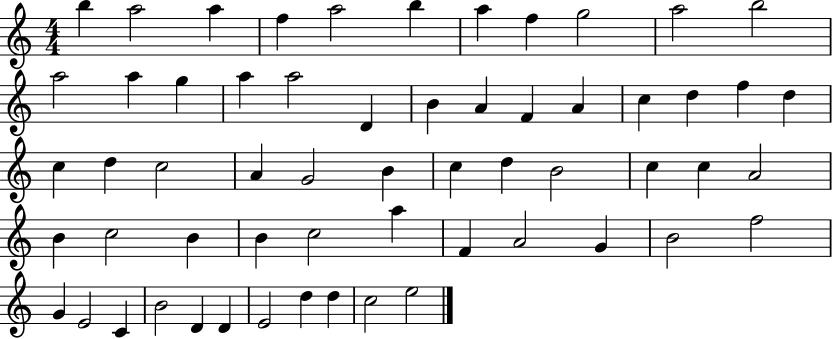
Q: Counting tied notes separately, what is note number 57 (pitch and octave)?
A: D5